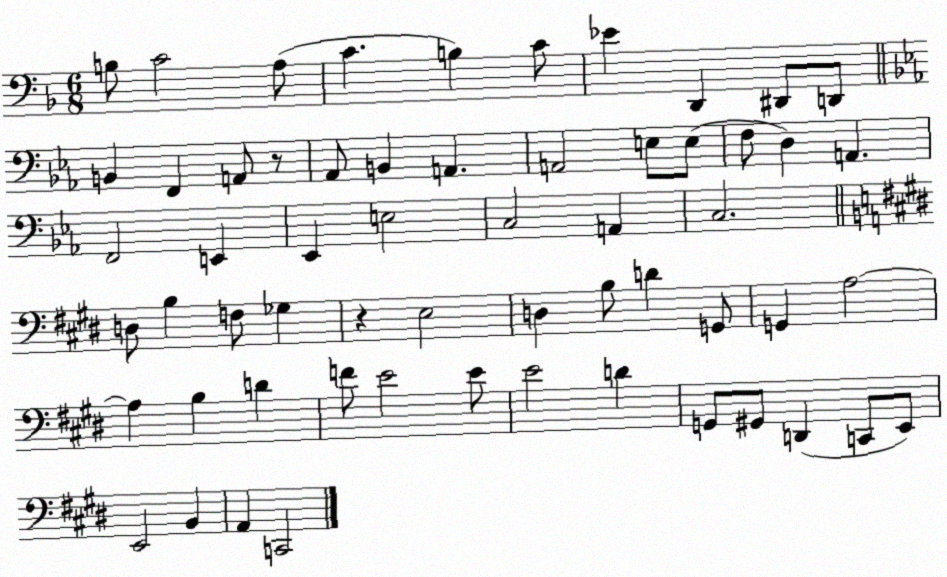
X:1
T:
M:6/8
L:1/8
K:F clef=bass
=B, C4 (A, | C3 =B,2) C | _E2 D,,2 ^D,, =D,, ||
K:Eb clef=bass
=B,,2 F,,2 =A,, z | A,, =B,,2 =A,,3 | =A,,4 =E, (=E, | F, D,2) =A,,3 |
F,,4 =E,,2 | E,,2 =E,4 | C,4 =A,,2 | C,6 ||
K:E clef=bass
=D, B,2 =F, _G,2 | z2 E,4 | =D,2 B, =D2 =G,, | =G,,2 A,4- |
A,2 B,2 =D2 | =F E4 E | E4 =D2 | =G,, ^G,, (=D,,2 =C,, E,,) |
E,,4 B,,2 | A,,2 =C,,4 |]